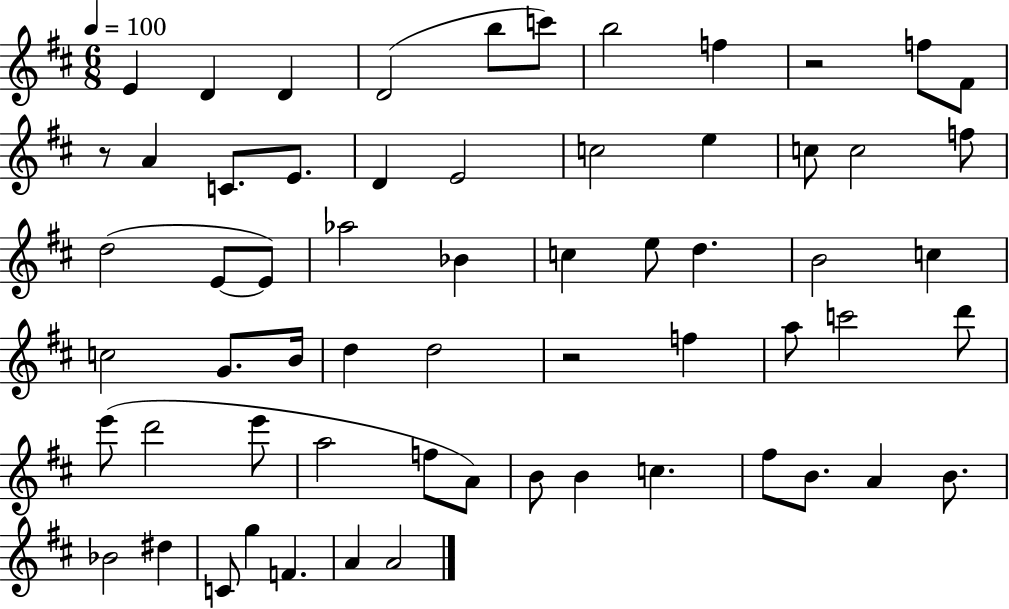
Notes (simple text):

E4/q D4/q D4/q D4/h B5/e C6/e B5/h F5/q R/h F5/e F#4/e R/e A4/q C4/e. E4/e. D4/q E4/h C5/h E5/q C5/e C5/h F5/e D5/h E4/e E4/e Ab5/h Bb4/q C5/q E5/e D5/q. B4/h C5/q C5/h G4/e. B4/s D5/q D5/h R/h F5/q A5/e C6/h D6/e E6/e D6/h E6/e A5/h F5/e A4/e B4/e B4/q C5/q. F#5/e B4/e. A4/q B4/e. Bb4/h D#5/q C4/e G5/q F4/q. A4/q A4/h